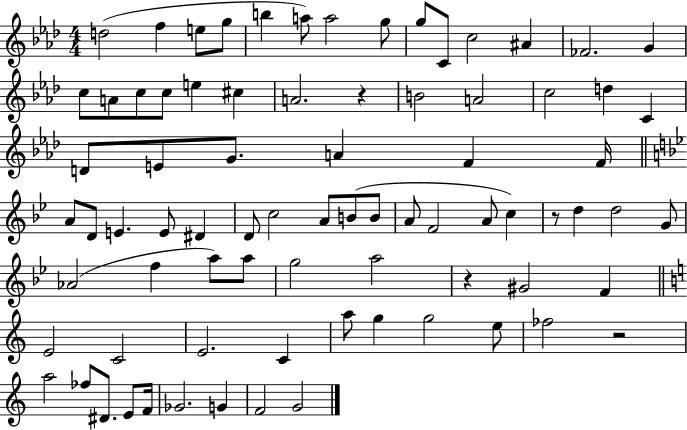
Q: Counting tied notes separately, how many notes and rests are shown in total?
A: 79